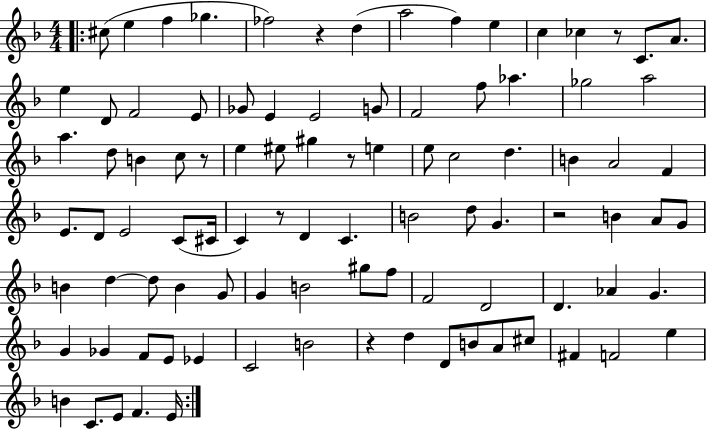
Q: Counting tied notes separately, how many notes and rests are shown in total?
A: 95